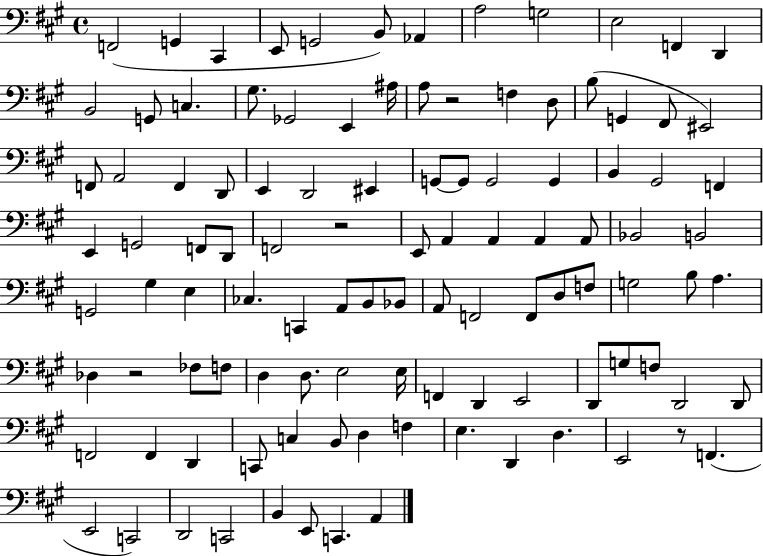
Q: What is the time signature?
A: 4/4